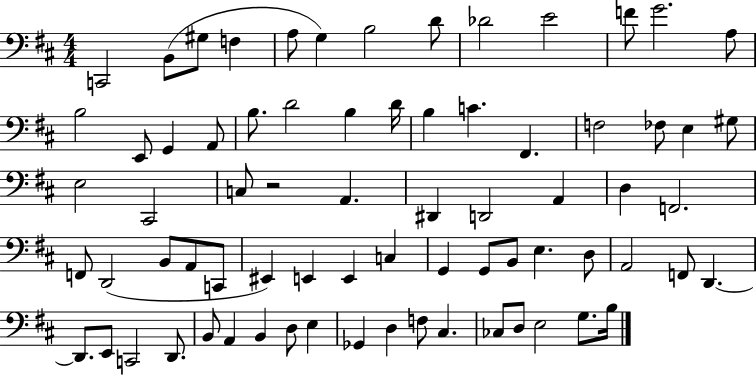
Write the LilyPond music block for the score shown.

{
  \clef bass
  \numericTimeSignature
  \time 4/4
  \key d \major
  c,2 b,8( gis8 f4 | a8 g4) b2 d'8 | des'2 e'2 | f'8 g'2. a8 | \break b2 e,8 g,4 a,8 | b8. d'2 b4 d'16 | b4 c'4. fis,4. | f2 fes8 e4 gis8 | \break e2 cis,2 | c8 r2 a,4. | dis,4 d,2 a,4 | d4 f,2. | \break f,8 d,2( b,8 a,8 c,8 | eis,4) e,4 e,4 c4 | g,4 g,8 b,8 e4. d8 | a,2 f,8 d,4.~ | \break d,8. e,8 c,2 d,8. | b,8 a,4 b,4 d8 e4 | ges,4 d4 f8 cis4. | ces8 d8 e2 g8. b16 | \break \bar "|."
}